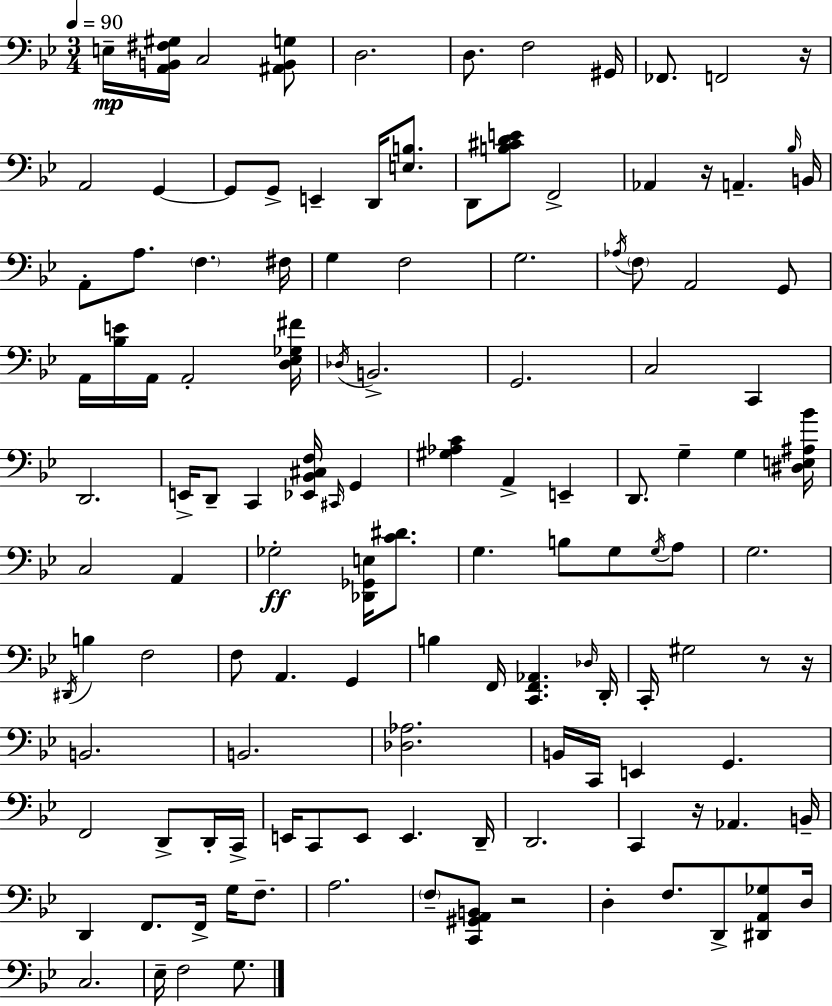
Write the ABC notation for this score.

X:1
T:
M:3/4
L:1/8
Q:1/4=90
K:Bb clef=bass
!mp!!tenuto!=E,/2 [A,,=B,,^F,^G,]/2 C,4 [^A,,=B,,=G,] | D,6 | D,3/2 F,4 ^G,,/2 | _F,,3/2 =F,,4 z/2 |
A,,4 G,,2- | G,, !accent!G,, !tenuto!=E,,2 D,,/2 [=E,=B,]3/2 | D,, [=B,^CD=E] !accent!F,,4 | _A,,2 z/2 !tenuto!=A,,3 {B,/2} =B,,/2 |
.A,, A,3/2 F,3 ^F,/2 | G,2 F,4 | G,6 | {/_A,/2} F, =A,,4 G,, |
A,,/2 [B,=E]/2 A,,/2 .A,,4 [D,_E,_G,^F]/2 | {/_D,/2} !accent!=B,,6 | G,,6 | C,4 C,,2 |
D,,6 | !accent!=E,,/2 !tenuto!D,, C,,2 [_E,,B,,^C,F,]/2 {^C,,/2} G,,2 | [^G,_A,C]2 !accent!=A,,2 !tenuto!=E,,2 | D,,3/2 !tenuto!G,2 G,2 [^D,=E,^A,B]/2 |
C,4 A,,2 | !ff!._G,4 [_D,,_G,,=E,]/2 [C^D]3/2 | G,3 =B, G, {/G,/2} A, | G,6 |
{/^D,,/2} =B,2 F,4 | F, A,,3 G,,2 | =B,2 F,,/2 [C,,F,,_A,,]3 {_D,/2} .=D,,/2 | .C,,/2 ^G,4 z z/2 |
=B,,6 | =B,,6 | [_D,_A,]6 | =B,,/2 C,,/2 =E,,2 G,,3 |
F,,4 !accent!D,, .D,,/2 !accent!C,,/2 | =E,,/2 C,, =E,, =E,,3 !tenuto!D,,/2 | D,,6 | C,,2 z/2 _A,,3 !tenuto!=B,,/2 |
D,,2 F,,3/2 !accent!F,,/2 G,/2 !tenuto!F,3/2 | A,6 | !tenuto!F, [C,,^G,,A,,=B,,] z4 | .D,2 F,3/2 !accent!D,, [^D,,A,,_G,] =D,/2 |
C,6 | !tenuto!E,/2 F,4 G,3/2 |]